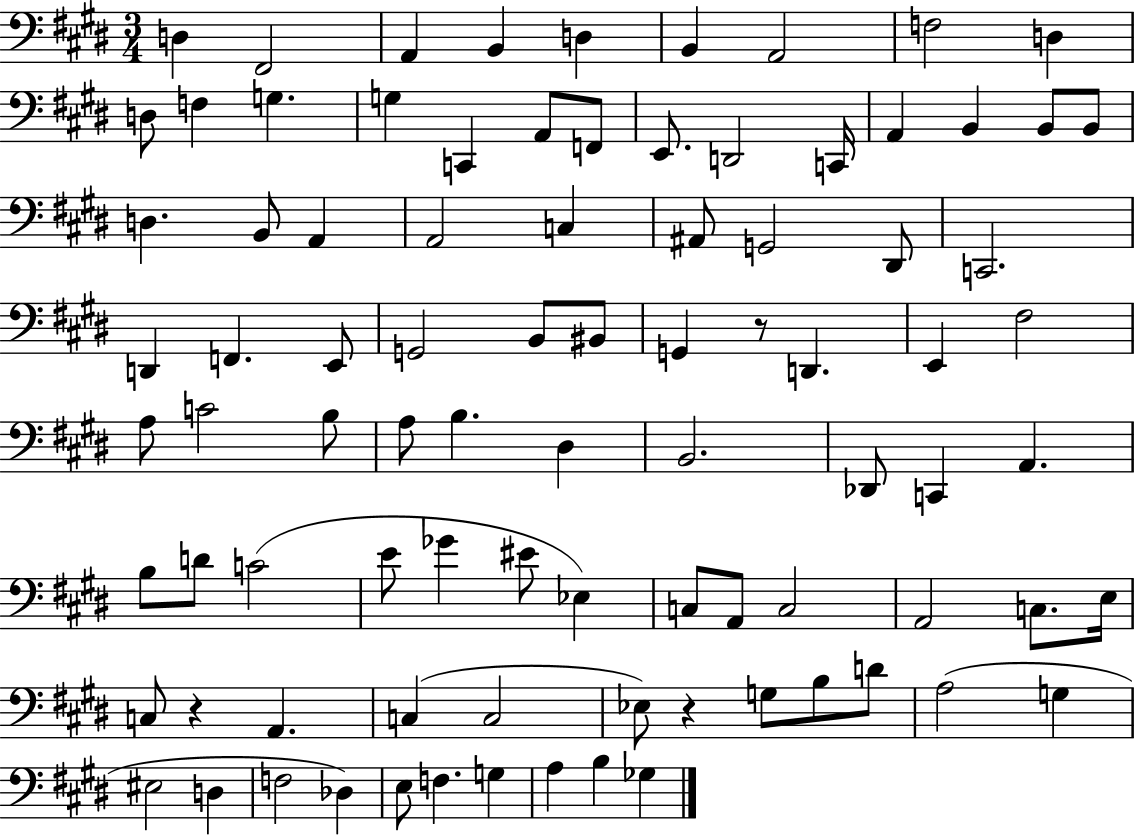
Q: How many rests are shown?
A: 3